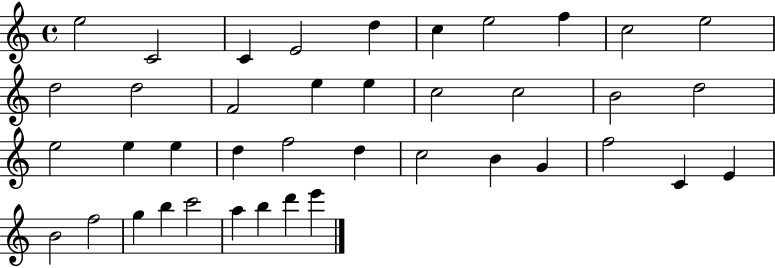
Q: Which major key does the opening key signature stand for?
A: C major